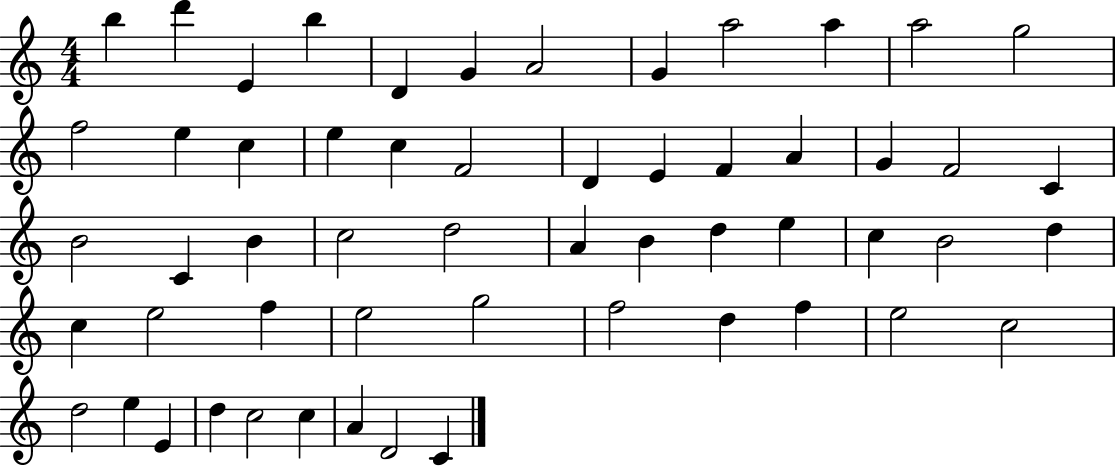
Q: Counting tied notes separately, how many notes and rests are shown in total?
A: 56